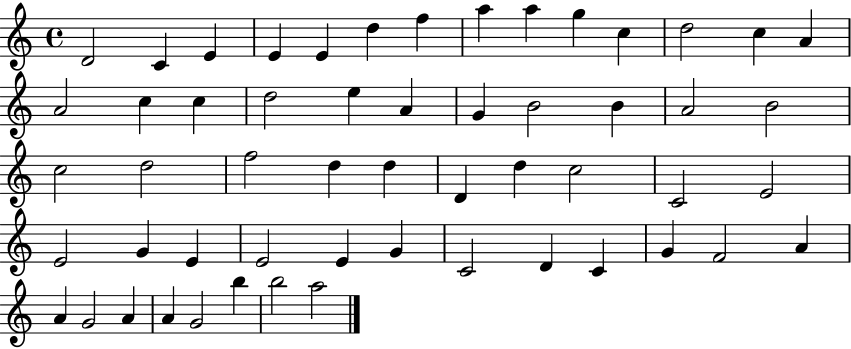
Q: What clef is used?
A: treble